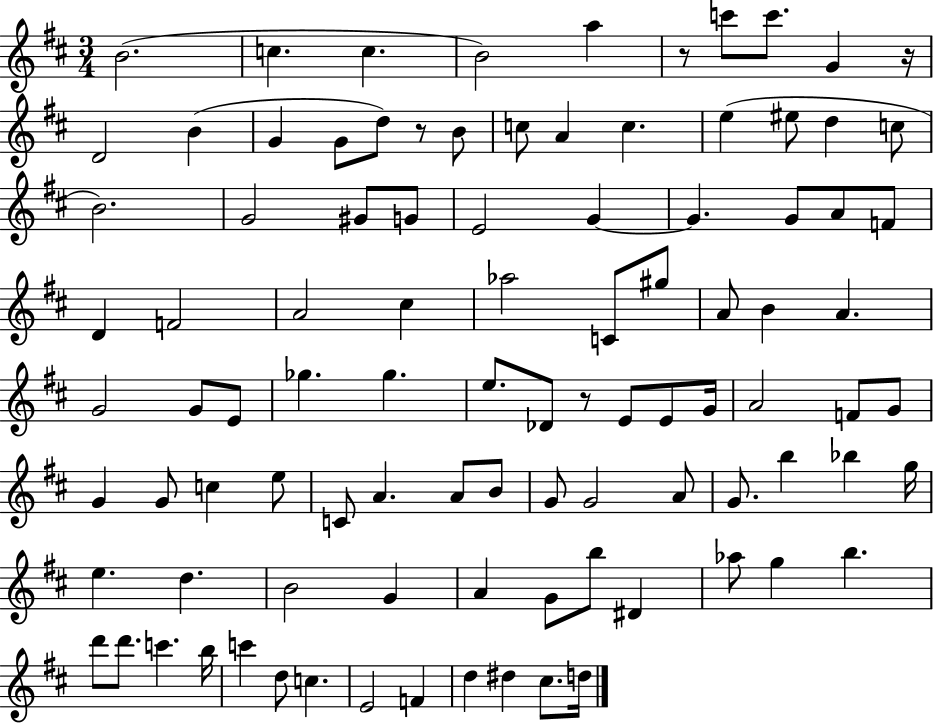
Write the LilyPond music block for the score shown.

{
  \clef treble
  \numericTimeSignature
  \time 3/4
  \key d \major
  b'2.( | c''4. c''4. | b'2) a''4 | r8 c'''8 c'''8. g'4 r16 | \break d'2 b'4( | g'4 g'8 d''8) r8 b'8 | c''8 a'4 c''4. | e''4( eis''8 d''4 c''8 | \break b'2.) | g'2 gis'8 g'8 | e'2 g'4~ | g'4. g'8 a'8 f'8 | \break d'4 f'2 | a'2 cis''4 | aes''2 c'8 gis''8 | a'8 b'4 a'4. | \break g'2 g'8 e'8 | ges''4. ges''4. | e''8. des'8 r8 e'8 e'8 g'16 | a'2 f'8 g'8 | \break g'4 g'8 c''4 e''8 | c'8 a'4. a'8 b'8 | g'8 g'2 a'8 | g'8. b''4 bes''4 g''16 | \break e''4. d''4. | b'2 g'4 | a'4 g'8 b''8 dis'4 | aes''8 g''4 b''4. | \break d'''8 d'''8. c'''4. b''16 | c'''4 d''8 c''4. | e'2 f'4 | d''4 dis''4 cis''8. d''16 | \break \bar "|."
}